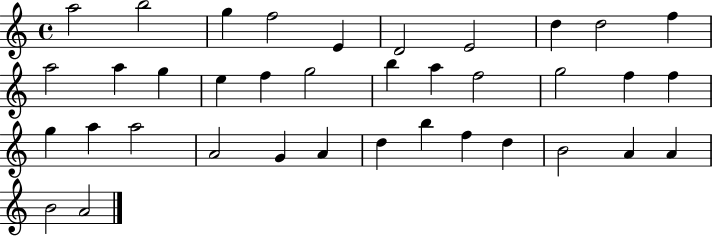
{
  \clef treble
  \time 4/4
  \defaultTimeSignature
  \key c \major
  a''2 b''2 | g''4 f''2 e'4 | d'2 e'2 | d''4 d''2 f''4 | \break a''2 a''4 g''4 | e''4 f''4 g''2 | b''4 a''4 f''2 | g''2 f''4 f''4 | \break g''4 a''4 a''2 | a'2 g'4 a'4 | d''4 b''4 f''4 d''4 | b'2 a'4 a'4 | \break b'2 a'2 | \bar "|."
}